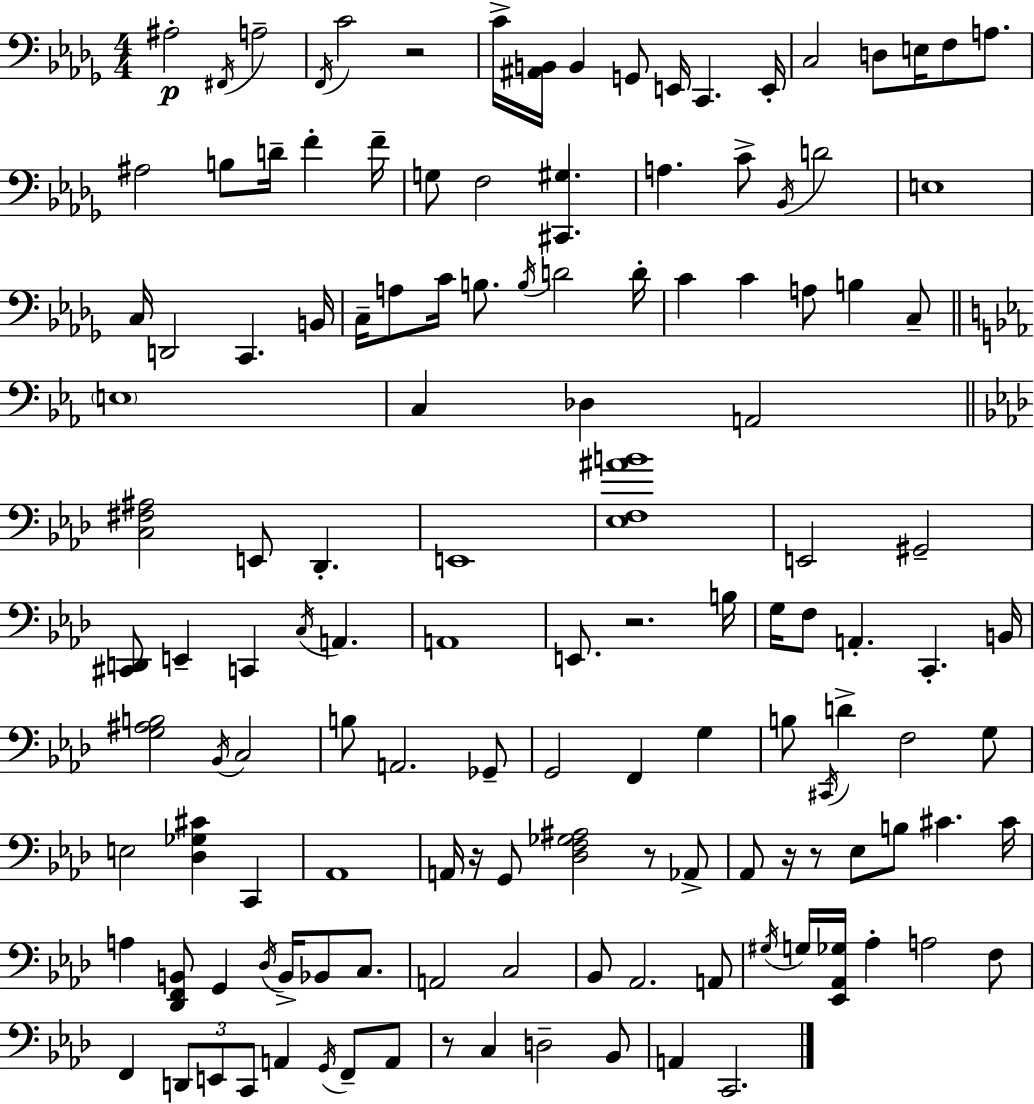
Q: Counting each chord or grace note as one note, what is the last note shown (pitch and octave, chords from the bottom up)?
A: C2